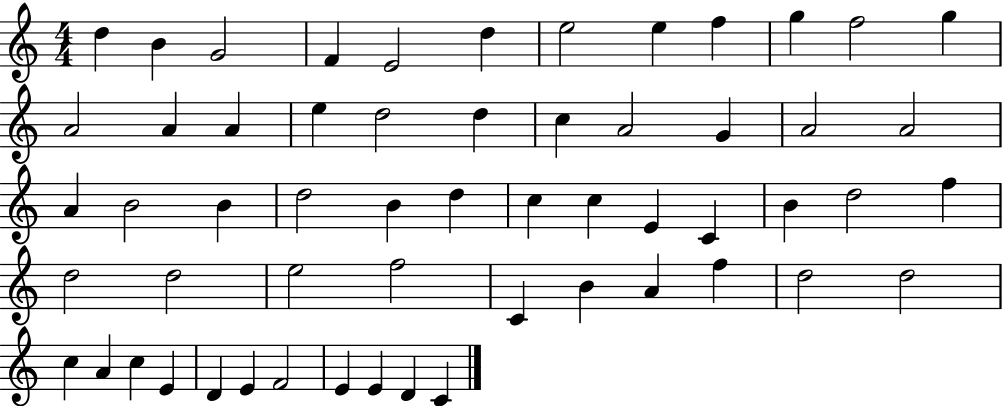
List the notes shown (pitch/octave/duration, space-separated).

D5/q B4/q G4/h F4/q E4/h D5/q E5/h E5/q F5/q G5/q F5/h G5/q A4/h A4/q A4/q E5/q D5/h D5/q C5/q A4/h G4/q A4/h A4/h A4/q B4/h B4/q D5/h B4/q D5/q C5/q C5/q E4/q C4/q B4/q D5/h F5/q D5/h D5/h E5/h F5/h C4/q B4/q A4/q F5/q D5/h D5/h C5/q A4/q C5/q E4/q D4/q E4/q F4/h E4/q E4/q D4/q C4/q